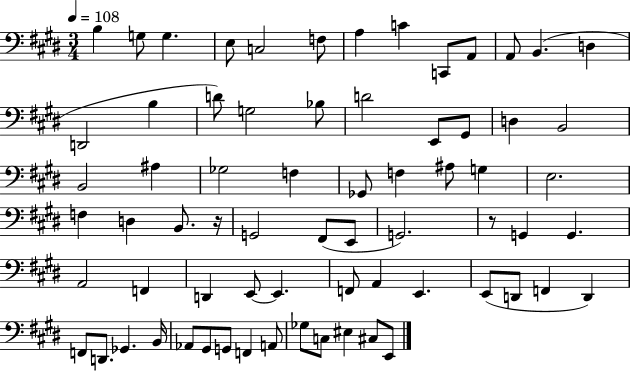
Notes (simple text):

B3/q G3/e G3/q. E3/e C3/h F3/e A3/q C4/q C2/e A2/e A2/e B2/q. D3/q D2/h B3/q D4/e G3/h Bb3/e D4/h E2/e G#2/e D3/q B2/h B2/h A#3/q Gb3/h F3/q Gb2/e F3/q A#3/e G3/q E3/h. F3/q D3/q B2/e. R/s G2/h F#2/e E2/e G2/h. R/e G2/q G2/q. A2/h F2/q D2/q E2/e E2/q. F2/e A2/q E2/q. E2/e D2/e F2/q D2/q F2/e D2/e. Gb2/q. B2/s Ab2/e G#2/e G2/e F2/q A2/e Gb3/e C3/e E#3/q C#3/e E2/e